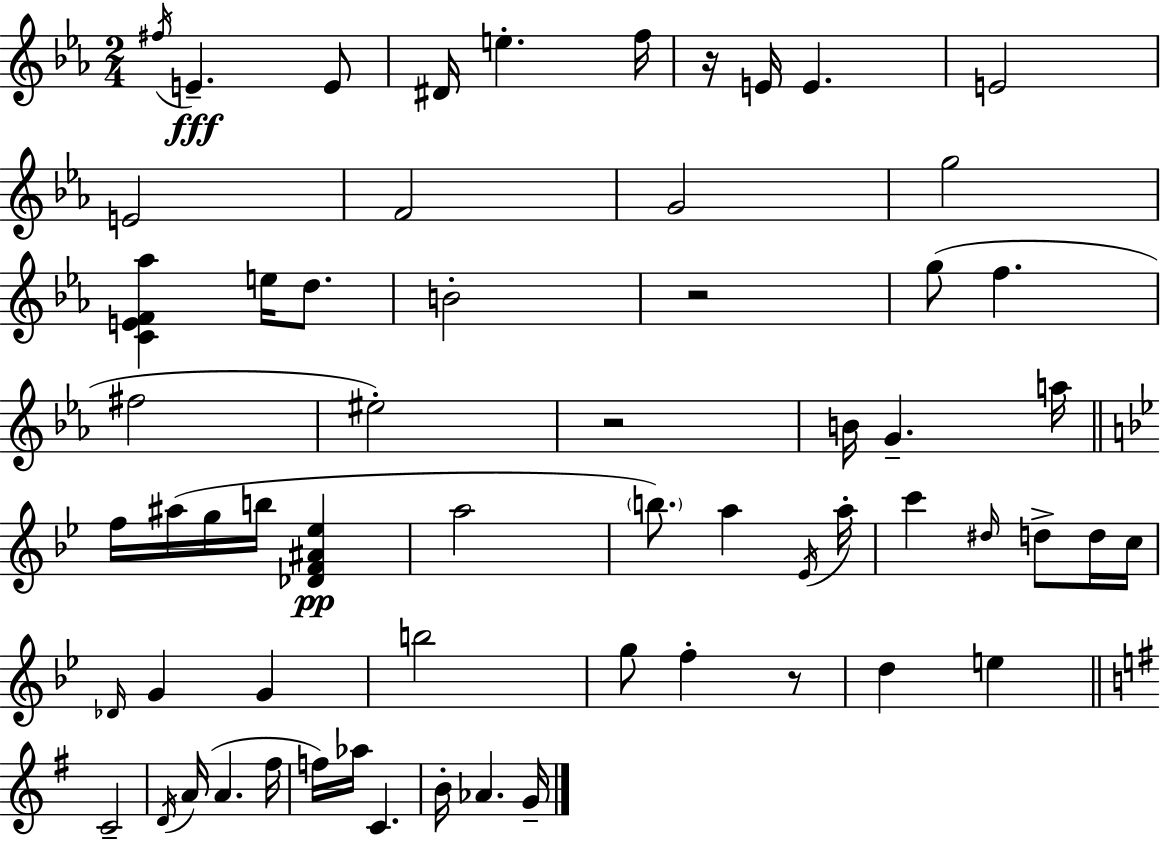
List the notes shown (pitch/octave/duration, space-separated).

{F#5/s} E4/q. E4/e D#4/s E5/q. F5/s R/s E4/s E4/q. E4/h E4/h F4/h G4/h G5/h [C4,E4,F4,Ab5]/q E5/s D5/e. B4/h R/h G5/e F5/q. F#5/h E#5/h R/h B4/s G4/q. A5/s F5/s A#5/s G5/s B5/s [Db4,F4,A#4,Eb5]/q A5/h B5/e. A5/q {Eb4/s} A5/s C6/q {D#5/s} D5/e D5/s C5/s {Db4/s} G4/q G4/q B5/h G5/e F5/q R/e D5/q E5/q C4/h {D4/s} A4/s A4/q. F#5/s F5/s Ab5/s C4/q. B4/s Ab4/q. G4/s